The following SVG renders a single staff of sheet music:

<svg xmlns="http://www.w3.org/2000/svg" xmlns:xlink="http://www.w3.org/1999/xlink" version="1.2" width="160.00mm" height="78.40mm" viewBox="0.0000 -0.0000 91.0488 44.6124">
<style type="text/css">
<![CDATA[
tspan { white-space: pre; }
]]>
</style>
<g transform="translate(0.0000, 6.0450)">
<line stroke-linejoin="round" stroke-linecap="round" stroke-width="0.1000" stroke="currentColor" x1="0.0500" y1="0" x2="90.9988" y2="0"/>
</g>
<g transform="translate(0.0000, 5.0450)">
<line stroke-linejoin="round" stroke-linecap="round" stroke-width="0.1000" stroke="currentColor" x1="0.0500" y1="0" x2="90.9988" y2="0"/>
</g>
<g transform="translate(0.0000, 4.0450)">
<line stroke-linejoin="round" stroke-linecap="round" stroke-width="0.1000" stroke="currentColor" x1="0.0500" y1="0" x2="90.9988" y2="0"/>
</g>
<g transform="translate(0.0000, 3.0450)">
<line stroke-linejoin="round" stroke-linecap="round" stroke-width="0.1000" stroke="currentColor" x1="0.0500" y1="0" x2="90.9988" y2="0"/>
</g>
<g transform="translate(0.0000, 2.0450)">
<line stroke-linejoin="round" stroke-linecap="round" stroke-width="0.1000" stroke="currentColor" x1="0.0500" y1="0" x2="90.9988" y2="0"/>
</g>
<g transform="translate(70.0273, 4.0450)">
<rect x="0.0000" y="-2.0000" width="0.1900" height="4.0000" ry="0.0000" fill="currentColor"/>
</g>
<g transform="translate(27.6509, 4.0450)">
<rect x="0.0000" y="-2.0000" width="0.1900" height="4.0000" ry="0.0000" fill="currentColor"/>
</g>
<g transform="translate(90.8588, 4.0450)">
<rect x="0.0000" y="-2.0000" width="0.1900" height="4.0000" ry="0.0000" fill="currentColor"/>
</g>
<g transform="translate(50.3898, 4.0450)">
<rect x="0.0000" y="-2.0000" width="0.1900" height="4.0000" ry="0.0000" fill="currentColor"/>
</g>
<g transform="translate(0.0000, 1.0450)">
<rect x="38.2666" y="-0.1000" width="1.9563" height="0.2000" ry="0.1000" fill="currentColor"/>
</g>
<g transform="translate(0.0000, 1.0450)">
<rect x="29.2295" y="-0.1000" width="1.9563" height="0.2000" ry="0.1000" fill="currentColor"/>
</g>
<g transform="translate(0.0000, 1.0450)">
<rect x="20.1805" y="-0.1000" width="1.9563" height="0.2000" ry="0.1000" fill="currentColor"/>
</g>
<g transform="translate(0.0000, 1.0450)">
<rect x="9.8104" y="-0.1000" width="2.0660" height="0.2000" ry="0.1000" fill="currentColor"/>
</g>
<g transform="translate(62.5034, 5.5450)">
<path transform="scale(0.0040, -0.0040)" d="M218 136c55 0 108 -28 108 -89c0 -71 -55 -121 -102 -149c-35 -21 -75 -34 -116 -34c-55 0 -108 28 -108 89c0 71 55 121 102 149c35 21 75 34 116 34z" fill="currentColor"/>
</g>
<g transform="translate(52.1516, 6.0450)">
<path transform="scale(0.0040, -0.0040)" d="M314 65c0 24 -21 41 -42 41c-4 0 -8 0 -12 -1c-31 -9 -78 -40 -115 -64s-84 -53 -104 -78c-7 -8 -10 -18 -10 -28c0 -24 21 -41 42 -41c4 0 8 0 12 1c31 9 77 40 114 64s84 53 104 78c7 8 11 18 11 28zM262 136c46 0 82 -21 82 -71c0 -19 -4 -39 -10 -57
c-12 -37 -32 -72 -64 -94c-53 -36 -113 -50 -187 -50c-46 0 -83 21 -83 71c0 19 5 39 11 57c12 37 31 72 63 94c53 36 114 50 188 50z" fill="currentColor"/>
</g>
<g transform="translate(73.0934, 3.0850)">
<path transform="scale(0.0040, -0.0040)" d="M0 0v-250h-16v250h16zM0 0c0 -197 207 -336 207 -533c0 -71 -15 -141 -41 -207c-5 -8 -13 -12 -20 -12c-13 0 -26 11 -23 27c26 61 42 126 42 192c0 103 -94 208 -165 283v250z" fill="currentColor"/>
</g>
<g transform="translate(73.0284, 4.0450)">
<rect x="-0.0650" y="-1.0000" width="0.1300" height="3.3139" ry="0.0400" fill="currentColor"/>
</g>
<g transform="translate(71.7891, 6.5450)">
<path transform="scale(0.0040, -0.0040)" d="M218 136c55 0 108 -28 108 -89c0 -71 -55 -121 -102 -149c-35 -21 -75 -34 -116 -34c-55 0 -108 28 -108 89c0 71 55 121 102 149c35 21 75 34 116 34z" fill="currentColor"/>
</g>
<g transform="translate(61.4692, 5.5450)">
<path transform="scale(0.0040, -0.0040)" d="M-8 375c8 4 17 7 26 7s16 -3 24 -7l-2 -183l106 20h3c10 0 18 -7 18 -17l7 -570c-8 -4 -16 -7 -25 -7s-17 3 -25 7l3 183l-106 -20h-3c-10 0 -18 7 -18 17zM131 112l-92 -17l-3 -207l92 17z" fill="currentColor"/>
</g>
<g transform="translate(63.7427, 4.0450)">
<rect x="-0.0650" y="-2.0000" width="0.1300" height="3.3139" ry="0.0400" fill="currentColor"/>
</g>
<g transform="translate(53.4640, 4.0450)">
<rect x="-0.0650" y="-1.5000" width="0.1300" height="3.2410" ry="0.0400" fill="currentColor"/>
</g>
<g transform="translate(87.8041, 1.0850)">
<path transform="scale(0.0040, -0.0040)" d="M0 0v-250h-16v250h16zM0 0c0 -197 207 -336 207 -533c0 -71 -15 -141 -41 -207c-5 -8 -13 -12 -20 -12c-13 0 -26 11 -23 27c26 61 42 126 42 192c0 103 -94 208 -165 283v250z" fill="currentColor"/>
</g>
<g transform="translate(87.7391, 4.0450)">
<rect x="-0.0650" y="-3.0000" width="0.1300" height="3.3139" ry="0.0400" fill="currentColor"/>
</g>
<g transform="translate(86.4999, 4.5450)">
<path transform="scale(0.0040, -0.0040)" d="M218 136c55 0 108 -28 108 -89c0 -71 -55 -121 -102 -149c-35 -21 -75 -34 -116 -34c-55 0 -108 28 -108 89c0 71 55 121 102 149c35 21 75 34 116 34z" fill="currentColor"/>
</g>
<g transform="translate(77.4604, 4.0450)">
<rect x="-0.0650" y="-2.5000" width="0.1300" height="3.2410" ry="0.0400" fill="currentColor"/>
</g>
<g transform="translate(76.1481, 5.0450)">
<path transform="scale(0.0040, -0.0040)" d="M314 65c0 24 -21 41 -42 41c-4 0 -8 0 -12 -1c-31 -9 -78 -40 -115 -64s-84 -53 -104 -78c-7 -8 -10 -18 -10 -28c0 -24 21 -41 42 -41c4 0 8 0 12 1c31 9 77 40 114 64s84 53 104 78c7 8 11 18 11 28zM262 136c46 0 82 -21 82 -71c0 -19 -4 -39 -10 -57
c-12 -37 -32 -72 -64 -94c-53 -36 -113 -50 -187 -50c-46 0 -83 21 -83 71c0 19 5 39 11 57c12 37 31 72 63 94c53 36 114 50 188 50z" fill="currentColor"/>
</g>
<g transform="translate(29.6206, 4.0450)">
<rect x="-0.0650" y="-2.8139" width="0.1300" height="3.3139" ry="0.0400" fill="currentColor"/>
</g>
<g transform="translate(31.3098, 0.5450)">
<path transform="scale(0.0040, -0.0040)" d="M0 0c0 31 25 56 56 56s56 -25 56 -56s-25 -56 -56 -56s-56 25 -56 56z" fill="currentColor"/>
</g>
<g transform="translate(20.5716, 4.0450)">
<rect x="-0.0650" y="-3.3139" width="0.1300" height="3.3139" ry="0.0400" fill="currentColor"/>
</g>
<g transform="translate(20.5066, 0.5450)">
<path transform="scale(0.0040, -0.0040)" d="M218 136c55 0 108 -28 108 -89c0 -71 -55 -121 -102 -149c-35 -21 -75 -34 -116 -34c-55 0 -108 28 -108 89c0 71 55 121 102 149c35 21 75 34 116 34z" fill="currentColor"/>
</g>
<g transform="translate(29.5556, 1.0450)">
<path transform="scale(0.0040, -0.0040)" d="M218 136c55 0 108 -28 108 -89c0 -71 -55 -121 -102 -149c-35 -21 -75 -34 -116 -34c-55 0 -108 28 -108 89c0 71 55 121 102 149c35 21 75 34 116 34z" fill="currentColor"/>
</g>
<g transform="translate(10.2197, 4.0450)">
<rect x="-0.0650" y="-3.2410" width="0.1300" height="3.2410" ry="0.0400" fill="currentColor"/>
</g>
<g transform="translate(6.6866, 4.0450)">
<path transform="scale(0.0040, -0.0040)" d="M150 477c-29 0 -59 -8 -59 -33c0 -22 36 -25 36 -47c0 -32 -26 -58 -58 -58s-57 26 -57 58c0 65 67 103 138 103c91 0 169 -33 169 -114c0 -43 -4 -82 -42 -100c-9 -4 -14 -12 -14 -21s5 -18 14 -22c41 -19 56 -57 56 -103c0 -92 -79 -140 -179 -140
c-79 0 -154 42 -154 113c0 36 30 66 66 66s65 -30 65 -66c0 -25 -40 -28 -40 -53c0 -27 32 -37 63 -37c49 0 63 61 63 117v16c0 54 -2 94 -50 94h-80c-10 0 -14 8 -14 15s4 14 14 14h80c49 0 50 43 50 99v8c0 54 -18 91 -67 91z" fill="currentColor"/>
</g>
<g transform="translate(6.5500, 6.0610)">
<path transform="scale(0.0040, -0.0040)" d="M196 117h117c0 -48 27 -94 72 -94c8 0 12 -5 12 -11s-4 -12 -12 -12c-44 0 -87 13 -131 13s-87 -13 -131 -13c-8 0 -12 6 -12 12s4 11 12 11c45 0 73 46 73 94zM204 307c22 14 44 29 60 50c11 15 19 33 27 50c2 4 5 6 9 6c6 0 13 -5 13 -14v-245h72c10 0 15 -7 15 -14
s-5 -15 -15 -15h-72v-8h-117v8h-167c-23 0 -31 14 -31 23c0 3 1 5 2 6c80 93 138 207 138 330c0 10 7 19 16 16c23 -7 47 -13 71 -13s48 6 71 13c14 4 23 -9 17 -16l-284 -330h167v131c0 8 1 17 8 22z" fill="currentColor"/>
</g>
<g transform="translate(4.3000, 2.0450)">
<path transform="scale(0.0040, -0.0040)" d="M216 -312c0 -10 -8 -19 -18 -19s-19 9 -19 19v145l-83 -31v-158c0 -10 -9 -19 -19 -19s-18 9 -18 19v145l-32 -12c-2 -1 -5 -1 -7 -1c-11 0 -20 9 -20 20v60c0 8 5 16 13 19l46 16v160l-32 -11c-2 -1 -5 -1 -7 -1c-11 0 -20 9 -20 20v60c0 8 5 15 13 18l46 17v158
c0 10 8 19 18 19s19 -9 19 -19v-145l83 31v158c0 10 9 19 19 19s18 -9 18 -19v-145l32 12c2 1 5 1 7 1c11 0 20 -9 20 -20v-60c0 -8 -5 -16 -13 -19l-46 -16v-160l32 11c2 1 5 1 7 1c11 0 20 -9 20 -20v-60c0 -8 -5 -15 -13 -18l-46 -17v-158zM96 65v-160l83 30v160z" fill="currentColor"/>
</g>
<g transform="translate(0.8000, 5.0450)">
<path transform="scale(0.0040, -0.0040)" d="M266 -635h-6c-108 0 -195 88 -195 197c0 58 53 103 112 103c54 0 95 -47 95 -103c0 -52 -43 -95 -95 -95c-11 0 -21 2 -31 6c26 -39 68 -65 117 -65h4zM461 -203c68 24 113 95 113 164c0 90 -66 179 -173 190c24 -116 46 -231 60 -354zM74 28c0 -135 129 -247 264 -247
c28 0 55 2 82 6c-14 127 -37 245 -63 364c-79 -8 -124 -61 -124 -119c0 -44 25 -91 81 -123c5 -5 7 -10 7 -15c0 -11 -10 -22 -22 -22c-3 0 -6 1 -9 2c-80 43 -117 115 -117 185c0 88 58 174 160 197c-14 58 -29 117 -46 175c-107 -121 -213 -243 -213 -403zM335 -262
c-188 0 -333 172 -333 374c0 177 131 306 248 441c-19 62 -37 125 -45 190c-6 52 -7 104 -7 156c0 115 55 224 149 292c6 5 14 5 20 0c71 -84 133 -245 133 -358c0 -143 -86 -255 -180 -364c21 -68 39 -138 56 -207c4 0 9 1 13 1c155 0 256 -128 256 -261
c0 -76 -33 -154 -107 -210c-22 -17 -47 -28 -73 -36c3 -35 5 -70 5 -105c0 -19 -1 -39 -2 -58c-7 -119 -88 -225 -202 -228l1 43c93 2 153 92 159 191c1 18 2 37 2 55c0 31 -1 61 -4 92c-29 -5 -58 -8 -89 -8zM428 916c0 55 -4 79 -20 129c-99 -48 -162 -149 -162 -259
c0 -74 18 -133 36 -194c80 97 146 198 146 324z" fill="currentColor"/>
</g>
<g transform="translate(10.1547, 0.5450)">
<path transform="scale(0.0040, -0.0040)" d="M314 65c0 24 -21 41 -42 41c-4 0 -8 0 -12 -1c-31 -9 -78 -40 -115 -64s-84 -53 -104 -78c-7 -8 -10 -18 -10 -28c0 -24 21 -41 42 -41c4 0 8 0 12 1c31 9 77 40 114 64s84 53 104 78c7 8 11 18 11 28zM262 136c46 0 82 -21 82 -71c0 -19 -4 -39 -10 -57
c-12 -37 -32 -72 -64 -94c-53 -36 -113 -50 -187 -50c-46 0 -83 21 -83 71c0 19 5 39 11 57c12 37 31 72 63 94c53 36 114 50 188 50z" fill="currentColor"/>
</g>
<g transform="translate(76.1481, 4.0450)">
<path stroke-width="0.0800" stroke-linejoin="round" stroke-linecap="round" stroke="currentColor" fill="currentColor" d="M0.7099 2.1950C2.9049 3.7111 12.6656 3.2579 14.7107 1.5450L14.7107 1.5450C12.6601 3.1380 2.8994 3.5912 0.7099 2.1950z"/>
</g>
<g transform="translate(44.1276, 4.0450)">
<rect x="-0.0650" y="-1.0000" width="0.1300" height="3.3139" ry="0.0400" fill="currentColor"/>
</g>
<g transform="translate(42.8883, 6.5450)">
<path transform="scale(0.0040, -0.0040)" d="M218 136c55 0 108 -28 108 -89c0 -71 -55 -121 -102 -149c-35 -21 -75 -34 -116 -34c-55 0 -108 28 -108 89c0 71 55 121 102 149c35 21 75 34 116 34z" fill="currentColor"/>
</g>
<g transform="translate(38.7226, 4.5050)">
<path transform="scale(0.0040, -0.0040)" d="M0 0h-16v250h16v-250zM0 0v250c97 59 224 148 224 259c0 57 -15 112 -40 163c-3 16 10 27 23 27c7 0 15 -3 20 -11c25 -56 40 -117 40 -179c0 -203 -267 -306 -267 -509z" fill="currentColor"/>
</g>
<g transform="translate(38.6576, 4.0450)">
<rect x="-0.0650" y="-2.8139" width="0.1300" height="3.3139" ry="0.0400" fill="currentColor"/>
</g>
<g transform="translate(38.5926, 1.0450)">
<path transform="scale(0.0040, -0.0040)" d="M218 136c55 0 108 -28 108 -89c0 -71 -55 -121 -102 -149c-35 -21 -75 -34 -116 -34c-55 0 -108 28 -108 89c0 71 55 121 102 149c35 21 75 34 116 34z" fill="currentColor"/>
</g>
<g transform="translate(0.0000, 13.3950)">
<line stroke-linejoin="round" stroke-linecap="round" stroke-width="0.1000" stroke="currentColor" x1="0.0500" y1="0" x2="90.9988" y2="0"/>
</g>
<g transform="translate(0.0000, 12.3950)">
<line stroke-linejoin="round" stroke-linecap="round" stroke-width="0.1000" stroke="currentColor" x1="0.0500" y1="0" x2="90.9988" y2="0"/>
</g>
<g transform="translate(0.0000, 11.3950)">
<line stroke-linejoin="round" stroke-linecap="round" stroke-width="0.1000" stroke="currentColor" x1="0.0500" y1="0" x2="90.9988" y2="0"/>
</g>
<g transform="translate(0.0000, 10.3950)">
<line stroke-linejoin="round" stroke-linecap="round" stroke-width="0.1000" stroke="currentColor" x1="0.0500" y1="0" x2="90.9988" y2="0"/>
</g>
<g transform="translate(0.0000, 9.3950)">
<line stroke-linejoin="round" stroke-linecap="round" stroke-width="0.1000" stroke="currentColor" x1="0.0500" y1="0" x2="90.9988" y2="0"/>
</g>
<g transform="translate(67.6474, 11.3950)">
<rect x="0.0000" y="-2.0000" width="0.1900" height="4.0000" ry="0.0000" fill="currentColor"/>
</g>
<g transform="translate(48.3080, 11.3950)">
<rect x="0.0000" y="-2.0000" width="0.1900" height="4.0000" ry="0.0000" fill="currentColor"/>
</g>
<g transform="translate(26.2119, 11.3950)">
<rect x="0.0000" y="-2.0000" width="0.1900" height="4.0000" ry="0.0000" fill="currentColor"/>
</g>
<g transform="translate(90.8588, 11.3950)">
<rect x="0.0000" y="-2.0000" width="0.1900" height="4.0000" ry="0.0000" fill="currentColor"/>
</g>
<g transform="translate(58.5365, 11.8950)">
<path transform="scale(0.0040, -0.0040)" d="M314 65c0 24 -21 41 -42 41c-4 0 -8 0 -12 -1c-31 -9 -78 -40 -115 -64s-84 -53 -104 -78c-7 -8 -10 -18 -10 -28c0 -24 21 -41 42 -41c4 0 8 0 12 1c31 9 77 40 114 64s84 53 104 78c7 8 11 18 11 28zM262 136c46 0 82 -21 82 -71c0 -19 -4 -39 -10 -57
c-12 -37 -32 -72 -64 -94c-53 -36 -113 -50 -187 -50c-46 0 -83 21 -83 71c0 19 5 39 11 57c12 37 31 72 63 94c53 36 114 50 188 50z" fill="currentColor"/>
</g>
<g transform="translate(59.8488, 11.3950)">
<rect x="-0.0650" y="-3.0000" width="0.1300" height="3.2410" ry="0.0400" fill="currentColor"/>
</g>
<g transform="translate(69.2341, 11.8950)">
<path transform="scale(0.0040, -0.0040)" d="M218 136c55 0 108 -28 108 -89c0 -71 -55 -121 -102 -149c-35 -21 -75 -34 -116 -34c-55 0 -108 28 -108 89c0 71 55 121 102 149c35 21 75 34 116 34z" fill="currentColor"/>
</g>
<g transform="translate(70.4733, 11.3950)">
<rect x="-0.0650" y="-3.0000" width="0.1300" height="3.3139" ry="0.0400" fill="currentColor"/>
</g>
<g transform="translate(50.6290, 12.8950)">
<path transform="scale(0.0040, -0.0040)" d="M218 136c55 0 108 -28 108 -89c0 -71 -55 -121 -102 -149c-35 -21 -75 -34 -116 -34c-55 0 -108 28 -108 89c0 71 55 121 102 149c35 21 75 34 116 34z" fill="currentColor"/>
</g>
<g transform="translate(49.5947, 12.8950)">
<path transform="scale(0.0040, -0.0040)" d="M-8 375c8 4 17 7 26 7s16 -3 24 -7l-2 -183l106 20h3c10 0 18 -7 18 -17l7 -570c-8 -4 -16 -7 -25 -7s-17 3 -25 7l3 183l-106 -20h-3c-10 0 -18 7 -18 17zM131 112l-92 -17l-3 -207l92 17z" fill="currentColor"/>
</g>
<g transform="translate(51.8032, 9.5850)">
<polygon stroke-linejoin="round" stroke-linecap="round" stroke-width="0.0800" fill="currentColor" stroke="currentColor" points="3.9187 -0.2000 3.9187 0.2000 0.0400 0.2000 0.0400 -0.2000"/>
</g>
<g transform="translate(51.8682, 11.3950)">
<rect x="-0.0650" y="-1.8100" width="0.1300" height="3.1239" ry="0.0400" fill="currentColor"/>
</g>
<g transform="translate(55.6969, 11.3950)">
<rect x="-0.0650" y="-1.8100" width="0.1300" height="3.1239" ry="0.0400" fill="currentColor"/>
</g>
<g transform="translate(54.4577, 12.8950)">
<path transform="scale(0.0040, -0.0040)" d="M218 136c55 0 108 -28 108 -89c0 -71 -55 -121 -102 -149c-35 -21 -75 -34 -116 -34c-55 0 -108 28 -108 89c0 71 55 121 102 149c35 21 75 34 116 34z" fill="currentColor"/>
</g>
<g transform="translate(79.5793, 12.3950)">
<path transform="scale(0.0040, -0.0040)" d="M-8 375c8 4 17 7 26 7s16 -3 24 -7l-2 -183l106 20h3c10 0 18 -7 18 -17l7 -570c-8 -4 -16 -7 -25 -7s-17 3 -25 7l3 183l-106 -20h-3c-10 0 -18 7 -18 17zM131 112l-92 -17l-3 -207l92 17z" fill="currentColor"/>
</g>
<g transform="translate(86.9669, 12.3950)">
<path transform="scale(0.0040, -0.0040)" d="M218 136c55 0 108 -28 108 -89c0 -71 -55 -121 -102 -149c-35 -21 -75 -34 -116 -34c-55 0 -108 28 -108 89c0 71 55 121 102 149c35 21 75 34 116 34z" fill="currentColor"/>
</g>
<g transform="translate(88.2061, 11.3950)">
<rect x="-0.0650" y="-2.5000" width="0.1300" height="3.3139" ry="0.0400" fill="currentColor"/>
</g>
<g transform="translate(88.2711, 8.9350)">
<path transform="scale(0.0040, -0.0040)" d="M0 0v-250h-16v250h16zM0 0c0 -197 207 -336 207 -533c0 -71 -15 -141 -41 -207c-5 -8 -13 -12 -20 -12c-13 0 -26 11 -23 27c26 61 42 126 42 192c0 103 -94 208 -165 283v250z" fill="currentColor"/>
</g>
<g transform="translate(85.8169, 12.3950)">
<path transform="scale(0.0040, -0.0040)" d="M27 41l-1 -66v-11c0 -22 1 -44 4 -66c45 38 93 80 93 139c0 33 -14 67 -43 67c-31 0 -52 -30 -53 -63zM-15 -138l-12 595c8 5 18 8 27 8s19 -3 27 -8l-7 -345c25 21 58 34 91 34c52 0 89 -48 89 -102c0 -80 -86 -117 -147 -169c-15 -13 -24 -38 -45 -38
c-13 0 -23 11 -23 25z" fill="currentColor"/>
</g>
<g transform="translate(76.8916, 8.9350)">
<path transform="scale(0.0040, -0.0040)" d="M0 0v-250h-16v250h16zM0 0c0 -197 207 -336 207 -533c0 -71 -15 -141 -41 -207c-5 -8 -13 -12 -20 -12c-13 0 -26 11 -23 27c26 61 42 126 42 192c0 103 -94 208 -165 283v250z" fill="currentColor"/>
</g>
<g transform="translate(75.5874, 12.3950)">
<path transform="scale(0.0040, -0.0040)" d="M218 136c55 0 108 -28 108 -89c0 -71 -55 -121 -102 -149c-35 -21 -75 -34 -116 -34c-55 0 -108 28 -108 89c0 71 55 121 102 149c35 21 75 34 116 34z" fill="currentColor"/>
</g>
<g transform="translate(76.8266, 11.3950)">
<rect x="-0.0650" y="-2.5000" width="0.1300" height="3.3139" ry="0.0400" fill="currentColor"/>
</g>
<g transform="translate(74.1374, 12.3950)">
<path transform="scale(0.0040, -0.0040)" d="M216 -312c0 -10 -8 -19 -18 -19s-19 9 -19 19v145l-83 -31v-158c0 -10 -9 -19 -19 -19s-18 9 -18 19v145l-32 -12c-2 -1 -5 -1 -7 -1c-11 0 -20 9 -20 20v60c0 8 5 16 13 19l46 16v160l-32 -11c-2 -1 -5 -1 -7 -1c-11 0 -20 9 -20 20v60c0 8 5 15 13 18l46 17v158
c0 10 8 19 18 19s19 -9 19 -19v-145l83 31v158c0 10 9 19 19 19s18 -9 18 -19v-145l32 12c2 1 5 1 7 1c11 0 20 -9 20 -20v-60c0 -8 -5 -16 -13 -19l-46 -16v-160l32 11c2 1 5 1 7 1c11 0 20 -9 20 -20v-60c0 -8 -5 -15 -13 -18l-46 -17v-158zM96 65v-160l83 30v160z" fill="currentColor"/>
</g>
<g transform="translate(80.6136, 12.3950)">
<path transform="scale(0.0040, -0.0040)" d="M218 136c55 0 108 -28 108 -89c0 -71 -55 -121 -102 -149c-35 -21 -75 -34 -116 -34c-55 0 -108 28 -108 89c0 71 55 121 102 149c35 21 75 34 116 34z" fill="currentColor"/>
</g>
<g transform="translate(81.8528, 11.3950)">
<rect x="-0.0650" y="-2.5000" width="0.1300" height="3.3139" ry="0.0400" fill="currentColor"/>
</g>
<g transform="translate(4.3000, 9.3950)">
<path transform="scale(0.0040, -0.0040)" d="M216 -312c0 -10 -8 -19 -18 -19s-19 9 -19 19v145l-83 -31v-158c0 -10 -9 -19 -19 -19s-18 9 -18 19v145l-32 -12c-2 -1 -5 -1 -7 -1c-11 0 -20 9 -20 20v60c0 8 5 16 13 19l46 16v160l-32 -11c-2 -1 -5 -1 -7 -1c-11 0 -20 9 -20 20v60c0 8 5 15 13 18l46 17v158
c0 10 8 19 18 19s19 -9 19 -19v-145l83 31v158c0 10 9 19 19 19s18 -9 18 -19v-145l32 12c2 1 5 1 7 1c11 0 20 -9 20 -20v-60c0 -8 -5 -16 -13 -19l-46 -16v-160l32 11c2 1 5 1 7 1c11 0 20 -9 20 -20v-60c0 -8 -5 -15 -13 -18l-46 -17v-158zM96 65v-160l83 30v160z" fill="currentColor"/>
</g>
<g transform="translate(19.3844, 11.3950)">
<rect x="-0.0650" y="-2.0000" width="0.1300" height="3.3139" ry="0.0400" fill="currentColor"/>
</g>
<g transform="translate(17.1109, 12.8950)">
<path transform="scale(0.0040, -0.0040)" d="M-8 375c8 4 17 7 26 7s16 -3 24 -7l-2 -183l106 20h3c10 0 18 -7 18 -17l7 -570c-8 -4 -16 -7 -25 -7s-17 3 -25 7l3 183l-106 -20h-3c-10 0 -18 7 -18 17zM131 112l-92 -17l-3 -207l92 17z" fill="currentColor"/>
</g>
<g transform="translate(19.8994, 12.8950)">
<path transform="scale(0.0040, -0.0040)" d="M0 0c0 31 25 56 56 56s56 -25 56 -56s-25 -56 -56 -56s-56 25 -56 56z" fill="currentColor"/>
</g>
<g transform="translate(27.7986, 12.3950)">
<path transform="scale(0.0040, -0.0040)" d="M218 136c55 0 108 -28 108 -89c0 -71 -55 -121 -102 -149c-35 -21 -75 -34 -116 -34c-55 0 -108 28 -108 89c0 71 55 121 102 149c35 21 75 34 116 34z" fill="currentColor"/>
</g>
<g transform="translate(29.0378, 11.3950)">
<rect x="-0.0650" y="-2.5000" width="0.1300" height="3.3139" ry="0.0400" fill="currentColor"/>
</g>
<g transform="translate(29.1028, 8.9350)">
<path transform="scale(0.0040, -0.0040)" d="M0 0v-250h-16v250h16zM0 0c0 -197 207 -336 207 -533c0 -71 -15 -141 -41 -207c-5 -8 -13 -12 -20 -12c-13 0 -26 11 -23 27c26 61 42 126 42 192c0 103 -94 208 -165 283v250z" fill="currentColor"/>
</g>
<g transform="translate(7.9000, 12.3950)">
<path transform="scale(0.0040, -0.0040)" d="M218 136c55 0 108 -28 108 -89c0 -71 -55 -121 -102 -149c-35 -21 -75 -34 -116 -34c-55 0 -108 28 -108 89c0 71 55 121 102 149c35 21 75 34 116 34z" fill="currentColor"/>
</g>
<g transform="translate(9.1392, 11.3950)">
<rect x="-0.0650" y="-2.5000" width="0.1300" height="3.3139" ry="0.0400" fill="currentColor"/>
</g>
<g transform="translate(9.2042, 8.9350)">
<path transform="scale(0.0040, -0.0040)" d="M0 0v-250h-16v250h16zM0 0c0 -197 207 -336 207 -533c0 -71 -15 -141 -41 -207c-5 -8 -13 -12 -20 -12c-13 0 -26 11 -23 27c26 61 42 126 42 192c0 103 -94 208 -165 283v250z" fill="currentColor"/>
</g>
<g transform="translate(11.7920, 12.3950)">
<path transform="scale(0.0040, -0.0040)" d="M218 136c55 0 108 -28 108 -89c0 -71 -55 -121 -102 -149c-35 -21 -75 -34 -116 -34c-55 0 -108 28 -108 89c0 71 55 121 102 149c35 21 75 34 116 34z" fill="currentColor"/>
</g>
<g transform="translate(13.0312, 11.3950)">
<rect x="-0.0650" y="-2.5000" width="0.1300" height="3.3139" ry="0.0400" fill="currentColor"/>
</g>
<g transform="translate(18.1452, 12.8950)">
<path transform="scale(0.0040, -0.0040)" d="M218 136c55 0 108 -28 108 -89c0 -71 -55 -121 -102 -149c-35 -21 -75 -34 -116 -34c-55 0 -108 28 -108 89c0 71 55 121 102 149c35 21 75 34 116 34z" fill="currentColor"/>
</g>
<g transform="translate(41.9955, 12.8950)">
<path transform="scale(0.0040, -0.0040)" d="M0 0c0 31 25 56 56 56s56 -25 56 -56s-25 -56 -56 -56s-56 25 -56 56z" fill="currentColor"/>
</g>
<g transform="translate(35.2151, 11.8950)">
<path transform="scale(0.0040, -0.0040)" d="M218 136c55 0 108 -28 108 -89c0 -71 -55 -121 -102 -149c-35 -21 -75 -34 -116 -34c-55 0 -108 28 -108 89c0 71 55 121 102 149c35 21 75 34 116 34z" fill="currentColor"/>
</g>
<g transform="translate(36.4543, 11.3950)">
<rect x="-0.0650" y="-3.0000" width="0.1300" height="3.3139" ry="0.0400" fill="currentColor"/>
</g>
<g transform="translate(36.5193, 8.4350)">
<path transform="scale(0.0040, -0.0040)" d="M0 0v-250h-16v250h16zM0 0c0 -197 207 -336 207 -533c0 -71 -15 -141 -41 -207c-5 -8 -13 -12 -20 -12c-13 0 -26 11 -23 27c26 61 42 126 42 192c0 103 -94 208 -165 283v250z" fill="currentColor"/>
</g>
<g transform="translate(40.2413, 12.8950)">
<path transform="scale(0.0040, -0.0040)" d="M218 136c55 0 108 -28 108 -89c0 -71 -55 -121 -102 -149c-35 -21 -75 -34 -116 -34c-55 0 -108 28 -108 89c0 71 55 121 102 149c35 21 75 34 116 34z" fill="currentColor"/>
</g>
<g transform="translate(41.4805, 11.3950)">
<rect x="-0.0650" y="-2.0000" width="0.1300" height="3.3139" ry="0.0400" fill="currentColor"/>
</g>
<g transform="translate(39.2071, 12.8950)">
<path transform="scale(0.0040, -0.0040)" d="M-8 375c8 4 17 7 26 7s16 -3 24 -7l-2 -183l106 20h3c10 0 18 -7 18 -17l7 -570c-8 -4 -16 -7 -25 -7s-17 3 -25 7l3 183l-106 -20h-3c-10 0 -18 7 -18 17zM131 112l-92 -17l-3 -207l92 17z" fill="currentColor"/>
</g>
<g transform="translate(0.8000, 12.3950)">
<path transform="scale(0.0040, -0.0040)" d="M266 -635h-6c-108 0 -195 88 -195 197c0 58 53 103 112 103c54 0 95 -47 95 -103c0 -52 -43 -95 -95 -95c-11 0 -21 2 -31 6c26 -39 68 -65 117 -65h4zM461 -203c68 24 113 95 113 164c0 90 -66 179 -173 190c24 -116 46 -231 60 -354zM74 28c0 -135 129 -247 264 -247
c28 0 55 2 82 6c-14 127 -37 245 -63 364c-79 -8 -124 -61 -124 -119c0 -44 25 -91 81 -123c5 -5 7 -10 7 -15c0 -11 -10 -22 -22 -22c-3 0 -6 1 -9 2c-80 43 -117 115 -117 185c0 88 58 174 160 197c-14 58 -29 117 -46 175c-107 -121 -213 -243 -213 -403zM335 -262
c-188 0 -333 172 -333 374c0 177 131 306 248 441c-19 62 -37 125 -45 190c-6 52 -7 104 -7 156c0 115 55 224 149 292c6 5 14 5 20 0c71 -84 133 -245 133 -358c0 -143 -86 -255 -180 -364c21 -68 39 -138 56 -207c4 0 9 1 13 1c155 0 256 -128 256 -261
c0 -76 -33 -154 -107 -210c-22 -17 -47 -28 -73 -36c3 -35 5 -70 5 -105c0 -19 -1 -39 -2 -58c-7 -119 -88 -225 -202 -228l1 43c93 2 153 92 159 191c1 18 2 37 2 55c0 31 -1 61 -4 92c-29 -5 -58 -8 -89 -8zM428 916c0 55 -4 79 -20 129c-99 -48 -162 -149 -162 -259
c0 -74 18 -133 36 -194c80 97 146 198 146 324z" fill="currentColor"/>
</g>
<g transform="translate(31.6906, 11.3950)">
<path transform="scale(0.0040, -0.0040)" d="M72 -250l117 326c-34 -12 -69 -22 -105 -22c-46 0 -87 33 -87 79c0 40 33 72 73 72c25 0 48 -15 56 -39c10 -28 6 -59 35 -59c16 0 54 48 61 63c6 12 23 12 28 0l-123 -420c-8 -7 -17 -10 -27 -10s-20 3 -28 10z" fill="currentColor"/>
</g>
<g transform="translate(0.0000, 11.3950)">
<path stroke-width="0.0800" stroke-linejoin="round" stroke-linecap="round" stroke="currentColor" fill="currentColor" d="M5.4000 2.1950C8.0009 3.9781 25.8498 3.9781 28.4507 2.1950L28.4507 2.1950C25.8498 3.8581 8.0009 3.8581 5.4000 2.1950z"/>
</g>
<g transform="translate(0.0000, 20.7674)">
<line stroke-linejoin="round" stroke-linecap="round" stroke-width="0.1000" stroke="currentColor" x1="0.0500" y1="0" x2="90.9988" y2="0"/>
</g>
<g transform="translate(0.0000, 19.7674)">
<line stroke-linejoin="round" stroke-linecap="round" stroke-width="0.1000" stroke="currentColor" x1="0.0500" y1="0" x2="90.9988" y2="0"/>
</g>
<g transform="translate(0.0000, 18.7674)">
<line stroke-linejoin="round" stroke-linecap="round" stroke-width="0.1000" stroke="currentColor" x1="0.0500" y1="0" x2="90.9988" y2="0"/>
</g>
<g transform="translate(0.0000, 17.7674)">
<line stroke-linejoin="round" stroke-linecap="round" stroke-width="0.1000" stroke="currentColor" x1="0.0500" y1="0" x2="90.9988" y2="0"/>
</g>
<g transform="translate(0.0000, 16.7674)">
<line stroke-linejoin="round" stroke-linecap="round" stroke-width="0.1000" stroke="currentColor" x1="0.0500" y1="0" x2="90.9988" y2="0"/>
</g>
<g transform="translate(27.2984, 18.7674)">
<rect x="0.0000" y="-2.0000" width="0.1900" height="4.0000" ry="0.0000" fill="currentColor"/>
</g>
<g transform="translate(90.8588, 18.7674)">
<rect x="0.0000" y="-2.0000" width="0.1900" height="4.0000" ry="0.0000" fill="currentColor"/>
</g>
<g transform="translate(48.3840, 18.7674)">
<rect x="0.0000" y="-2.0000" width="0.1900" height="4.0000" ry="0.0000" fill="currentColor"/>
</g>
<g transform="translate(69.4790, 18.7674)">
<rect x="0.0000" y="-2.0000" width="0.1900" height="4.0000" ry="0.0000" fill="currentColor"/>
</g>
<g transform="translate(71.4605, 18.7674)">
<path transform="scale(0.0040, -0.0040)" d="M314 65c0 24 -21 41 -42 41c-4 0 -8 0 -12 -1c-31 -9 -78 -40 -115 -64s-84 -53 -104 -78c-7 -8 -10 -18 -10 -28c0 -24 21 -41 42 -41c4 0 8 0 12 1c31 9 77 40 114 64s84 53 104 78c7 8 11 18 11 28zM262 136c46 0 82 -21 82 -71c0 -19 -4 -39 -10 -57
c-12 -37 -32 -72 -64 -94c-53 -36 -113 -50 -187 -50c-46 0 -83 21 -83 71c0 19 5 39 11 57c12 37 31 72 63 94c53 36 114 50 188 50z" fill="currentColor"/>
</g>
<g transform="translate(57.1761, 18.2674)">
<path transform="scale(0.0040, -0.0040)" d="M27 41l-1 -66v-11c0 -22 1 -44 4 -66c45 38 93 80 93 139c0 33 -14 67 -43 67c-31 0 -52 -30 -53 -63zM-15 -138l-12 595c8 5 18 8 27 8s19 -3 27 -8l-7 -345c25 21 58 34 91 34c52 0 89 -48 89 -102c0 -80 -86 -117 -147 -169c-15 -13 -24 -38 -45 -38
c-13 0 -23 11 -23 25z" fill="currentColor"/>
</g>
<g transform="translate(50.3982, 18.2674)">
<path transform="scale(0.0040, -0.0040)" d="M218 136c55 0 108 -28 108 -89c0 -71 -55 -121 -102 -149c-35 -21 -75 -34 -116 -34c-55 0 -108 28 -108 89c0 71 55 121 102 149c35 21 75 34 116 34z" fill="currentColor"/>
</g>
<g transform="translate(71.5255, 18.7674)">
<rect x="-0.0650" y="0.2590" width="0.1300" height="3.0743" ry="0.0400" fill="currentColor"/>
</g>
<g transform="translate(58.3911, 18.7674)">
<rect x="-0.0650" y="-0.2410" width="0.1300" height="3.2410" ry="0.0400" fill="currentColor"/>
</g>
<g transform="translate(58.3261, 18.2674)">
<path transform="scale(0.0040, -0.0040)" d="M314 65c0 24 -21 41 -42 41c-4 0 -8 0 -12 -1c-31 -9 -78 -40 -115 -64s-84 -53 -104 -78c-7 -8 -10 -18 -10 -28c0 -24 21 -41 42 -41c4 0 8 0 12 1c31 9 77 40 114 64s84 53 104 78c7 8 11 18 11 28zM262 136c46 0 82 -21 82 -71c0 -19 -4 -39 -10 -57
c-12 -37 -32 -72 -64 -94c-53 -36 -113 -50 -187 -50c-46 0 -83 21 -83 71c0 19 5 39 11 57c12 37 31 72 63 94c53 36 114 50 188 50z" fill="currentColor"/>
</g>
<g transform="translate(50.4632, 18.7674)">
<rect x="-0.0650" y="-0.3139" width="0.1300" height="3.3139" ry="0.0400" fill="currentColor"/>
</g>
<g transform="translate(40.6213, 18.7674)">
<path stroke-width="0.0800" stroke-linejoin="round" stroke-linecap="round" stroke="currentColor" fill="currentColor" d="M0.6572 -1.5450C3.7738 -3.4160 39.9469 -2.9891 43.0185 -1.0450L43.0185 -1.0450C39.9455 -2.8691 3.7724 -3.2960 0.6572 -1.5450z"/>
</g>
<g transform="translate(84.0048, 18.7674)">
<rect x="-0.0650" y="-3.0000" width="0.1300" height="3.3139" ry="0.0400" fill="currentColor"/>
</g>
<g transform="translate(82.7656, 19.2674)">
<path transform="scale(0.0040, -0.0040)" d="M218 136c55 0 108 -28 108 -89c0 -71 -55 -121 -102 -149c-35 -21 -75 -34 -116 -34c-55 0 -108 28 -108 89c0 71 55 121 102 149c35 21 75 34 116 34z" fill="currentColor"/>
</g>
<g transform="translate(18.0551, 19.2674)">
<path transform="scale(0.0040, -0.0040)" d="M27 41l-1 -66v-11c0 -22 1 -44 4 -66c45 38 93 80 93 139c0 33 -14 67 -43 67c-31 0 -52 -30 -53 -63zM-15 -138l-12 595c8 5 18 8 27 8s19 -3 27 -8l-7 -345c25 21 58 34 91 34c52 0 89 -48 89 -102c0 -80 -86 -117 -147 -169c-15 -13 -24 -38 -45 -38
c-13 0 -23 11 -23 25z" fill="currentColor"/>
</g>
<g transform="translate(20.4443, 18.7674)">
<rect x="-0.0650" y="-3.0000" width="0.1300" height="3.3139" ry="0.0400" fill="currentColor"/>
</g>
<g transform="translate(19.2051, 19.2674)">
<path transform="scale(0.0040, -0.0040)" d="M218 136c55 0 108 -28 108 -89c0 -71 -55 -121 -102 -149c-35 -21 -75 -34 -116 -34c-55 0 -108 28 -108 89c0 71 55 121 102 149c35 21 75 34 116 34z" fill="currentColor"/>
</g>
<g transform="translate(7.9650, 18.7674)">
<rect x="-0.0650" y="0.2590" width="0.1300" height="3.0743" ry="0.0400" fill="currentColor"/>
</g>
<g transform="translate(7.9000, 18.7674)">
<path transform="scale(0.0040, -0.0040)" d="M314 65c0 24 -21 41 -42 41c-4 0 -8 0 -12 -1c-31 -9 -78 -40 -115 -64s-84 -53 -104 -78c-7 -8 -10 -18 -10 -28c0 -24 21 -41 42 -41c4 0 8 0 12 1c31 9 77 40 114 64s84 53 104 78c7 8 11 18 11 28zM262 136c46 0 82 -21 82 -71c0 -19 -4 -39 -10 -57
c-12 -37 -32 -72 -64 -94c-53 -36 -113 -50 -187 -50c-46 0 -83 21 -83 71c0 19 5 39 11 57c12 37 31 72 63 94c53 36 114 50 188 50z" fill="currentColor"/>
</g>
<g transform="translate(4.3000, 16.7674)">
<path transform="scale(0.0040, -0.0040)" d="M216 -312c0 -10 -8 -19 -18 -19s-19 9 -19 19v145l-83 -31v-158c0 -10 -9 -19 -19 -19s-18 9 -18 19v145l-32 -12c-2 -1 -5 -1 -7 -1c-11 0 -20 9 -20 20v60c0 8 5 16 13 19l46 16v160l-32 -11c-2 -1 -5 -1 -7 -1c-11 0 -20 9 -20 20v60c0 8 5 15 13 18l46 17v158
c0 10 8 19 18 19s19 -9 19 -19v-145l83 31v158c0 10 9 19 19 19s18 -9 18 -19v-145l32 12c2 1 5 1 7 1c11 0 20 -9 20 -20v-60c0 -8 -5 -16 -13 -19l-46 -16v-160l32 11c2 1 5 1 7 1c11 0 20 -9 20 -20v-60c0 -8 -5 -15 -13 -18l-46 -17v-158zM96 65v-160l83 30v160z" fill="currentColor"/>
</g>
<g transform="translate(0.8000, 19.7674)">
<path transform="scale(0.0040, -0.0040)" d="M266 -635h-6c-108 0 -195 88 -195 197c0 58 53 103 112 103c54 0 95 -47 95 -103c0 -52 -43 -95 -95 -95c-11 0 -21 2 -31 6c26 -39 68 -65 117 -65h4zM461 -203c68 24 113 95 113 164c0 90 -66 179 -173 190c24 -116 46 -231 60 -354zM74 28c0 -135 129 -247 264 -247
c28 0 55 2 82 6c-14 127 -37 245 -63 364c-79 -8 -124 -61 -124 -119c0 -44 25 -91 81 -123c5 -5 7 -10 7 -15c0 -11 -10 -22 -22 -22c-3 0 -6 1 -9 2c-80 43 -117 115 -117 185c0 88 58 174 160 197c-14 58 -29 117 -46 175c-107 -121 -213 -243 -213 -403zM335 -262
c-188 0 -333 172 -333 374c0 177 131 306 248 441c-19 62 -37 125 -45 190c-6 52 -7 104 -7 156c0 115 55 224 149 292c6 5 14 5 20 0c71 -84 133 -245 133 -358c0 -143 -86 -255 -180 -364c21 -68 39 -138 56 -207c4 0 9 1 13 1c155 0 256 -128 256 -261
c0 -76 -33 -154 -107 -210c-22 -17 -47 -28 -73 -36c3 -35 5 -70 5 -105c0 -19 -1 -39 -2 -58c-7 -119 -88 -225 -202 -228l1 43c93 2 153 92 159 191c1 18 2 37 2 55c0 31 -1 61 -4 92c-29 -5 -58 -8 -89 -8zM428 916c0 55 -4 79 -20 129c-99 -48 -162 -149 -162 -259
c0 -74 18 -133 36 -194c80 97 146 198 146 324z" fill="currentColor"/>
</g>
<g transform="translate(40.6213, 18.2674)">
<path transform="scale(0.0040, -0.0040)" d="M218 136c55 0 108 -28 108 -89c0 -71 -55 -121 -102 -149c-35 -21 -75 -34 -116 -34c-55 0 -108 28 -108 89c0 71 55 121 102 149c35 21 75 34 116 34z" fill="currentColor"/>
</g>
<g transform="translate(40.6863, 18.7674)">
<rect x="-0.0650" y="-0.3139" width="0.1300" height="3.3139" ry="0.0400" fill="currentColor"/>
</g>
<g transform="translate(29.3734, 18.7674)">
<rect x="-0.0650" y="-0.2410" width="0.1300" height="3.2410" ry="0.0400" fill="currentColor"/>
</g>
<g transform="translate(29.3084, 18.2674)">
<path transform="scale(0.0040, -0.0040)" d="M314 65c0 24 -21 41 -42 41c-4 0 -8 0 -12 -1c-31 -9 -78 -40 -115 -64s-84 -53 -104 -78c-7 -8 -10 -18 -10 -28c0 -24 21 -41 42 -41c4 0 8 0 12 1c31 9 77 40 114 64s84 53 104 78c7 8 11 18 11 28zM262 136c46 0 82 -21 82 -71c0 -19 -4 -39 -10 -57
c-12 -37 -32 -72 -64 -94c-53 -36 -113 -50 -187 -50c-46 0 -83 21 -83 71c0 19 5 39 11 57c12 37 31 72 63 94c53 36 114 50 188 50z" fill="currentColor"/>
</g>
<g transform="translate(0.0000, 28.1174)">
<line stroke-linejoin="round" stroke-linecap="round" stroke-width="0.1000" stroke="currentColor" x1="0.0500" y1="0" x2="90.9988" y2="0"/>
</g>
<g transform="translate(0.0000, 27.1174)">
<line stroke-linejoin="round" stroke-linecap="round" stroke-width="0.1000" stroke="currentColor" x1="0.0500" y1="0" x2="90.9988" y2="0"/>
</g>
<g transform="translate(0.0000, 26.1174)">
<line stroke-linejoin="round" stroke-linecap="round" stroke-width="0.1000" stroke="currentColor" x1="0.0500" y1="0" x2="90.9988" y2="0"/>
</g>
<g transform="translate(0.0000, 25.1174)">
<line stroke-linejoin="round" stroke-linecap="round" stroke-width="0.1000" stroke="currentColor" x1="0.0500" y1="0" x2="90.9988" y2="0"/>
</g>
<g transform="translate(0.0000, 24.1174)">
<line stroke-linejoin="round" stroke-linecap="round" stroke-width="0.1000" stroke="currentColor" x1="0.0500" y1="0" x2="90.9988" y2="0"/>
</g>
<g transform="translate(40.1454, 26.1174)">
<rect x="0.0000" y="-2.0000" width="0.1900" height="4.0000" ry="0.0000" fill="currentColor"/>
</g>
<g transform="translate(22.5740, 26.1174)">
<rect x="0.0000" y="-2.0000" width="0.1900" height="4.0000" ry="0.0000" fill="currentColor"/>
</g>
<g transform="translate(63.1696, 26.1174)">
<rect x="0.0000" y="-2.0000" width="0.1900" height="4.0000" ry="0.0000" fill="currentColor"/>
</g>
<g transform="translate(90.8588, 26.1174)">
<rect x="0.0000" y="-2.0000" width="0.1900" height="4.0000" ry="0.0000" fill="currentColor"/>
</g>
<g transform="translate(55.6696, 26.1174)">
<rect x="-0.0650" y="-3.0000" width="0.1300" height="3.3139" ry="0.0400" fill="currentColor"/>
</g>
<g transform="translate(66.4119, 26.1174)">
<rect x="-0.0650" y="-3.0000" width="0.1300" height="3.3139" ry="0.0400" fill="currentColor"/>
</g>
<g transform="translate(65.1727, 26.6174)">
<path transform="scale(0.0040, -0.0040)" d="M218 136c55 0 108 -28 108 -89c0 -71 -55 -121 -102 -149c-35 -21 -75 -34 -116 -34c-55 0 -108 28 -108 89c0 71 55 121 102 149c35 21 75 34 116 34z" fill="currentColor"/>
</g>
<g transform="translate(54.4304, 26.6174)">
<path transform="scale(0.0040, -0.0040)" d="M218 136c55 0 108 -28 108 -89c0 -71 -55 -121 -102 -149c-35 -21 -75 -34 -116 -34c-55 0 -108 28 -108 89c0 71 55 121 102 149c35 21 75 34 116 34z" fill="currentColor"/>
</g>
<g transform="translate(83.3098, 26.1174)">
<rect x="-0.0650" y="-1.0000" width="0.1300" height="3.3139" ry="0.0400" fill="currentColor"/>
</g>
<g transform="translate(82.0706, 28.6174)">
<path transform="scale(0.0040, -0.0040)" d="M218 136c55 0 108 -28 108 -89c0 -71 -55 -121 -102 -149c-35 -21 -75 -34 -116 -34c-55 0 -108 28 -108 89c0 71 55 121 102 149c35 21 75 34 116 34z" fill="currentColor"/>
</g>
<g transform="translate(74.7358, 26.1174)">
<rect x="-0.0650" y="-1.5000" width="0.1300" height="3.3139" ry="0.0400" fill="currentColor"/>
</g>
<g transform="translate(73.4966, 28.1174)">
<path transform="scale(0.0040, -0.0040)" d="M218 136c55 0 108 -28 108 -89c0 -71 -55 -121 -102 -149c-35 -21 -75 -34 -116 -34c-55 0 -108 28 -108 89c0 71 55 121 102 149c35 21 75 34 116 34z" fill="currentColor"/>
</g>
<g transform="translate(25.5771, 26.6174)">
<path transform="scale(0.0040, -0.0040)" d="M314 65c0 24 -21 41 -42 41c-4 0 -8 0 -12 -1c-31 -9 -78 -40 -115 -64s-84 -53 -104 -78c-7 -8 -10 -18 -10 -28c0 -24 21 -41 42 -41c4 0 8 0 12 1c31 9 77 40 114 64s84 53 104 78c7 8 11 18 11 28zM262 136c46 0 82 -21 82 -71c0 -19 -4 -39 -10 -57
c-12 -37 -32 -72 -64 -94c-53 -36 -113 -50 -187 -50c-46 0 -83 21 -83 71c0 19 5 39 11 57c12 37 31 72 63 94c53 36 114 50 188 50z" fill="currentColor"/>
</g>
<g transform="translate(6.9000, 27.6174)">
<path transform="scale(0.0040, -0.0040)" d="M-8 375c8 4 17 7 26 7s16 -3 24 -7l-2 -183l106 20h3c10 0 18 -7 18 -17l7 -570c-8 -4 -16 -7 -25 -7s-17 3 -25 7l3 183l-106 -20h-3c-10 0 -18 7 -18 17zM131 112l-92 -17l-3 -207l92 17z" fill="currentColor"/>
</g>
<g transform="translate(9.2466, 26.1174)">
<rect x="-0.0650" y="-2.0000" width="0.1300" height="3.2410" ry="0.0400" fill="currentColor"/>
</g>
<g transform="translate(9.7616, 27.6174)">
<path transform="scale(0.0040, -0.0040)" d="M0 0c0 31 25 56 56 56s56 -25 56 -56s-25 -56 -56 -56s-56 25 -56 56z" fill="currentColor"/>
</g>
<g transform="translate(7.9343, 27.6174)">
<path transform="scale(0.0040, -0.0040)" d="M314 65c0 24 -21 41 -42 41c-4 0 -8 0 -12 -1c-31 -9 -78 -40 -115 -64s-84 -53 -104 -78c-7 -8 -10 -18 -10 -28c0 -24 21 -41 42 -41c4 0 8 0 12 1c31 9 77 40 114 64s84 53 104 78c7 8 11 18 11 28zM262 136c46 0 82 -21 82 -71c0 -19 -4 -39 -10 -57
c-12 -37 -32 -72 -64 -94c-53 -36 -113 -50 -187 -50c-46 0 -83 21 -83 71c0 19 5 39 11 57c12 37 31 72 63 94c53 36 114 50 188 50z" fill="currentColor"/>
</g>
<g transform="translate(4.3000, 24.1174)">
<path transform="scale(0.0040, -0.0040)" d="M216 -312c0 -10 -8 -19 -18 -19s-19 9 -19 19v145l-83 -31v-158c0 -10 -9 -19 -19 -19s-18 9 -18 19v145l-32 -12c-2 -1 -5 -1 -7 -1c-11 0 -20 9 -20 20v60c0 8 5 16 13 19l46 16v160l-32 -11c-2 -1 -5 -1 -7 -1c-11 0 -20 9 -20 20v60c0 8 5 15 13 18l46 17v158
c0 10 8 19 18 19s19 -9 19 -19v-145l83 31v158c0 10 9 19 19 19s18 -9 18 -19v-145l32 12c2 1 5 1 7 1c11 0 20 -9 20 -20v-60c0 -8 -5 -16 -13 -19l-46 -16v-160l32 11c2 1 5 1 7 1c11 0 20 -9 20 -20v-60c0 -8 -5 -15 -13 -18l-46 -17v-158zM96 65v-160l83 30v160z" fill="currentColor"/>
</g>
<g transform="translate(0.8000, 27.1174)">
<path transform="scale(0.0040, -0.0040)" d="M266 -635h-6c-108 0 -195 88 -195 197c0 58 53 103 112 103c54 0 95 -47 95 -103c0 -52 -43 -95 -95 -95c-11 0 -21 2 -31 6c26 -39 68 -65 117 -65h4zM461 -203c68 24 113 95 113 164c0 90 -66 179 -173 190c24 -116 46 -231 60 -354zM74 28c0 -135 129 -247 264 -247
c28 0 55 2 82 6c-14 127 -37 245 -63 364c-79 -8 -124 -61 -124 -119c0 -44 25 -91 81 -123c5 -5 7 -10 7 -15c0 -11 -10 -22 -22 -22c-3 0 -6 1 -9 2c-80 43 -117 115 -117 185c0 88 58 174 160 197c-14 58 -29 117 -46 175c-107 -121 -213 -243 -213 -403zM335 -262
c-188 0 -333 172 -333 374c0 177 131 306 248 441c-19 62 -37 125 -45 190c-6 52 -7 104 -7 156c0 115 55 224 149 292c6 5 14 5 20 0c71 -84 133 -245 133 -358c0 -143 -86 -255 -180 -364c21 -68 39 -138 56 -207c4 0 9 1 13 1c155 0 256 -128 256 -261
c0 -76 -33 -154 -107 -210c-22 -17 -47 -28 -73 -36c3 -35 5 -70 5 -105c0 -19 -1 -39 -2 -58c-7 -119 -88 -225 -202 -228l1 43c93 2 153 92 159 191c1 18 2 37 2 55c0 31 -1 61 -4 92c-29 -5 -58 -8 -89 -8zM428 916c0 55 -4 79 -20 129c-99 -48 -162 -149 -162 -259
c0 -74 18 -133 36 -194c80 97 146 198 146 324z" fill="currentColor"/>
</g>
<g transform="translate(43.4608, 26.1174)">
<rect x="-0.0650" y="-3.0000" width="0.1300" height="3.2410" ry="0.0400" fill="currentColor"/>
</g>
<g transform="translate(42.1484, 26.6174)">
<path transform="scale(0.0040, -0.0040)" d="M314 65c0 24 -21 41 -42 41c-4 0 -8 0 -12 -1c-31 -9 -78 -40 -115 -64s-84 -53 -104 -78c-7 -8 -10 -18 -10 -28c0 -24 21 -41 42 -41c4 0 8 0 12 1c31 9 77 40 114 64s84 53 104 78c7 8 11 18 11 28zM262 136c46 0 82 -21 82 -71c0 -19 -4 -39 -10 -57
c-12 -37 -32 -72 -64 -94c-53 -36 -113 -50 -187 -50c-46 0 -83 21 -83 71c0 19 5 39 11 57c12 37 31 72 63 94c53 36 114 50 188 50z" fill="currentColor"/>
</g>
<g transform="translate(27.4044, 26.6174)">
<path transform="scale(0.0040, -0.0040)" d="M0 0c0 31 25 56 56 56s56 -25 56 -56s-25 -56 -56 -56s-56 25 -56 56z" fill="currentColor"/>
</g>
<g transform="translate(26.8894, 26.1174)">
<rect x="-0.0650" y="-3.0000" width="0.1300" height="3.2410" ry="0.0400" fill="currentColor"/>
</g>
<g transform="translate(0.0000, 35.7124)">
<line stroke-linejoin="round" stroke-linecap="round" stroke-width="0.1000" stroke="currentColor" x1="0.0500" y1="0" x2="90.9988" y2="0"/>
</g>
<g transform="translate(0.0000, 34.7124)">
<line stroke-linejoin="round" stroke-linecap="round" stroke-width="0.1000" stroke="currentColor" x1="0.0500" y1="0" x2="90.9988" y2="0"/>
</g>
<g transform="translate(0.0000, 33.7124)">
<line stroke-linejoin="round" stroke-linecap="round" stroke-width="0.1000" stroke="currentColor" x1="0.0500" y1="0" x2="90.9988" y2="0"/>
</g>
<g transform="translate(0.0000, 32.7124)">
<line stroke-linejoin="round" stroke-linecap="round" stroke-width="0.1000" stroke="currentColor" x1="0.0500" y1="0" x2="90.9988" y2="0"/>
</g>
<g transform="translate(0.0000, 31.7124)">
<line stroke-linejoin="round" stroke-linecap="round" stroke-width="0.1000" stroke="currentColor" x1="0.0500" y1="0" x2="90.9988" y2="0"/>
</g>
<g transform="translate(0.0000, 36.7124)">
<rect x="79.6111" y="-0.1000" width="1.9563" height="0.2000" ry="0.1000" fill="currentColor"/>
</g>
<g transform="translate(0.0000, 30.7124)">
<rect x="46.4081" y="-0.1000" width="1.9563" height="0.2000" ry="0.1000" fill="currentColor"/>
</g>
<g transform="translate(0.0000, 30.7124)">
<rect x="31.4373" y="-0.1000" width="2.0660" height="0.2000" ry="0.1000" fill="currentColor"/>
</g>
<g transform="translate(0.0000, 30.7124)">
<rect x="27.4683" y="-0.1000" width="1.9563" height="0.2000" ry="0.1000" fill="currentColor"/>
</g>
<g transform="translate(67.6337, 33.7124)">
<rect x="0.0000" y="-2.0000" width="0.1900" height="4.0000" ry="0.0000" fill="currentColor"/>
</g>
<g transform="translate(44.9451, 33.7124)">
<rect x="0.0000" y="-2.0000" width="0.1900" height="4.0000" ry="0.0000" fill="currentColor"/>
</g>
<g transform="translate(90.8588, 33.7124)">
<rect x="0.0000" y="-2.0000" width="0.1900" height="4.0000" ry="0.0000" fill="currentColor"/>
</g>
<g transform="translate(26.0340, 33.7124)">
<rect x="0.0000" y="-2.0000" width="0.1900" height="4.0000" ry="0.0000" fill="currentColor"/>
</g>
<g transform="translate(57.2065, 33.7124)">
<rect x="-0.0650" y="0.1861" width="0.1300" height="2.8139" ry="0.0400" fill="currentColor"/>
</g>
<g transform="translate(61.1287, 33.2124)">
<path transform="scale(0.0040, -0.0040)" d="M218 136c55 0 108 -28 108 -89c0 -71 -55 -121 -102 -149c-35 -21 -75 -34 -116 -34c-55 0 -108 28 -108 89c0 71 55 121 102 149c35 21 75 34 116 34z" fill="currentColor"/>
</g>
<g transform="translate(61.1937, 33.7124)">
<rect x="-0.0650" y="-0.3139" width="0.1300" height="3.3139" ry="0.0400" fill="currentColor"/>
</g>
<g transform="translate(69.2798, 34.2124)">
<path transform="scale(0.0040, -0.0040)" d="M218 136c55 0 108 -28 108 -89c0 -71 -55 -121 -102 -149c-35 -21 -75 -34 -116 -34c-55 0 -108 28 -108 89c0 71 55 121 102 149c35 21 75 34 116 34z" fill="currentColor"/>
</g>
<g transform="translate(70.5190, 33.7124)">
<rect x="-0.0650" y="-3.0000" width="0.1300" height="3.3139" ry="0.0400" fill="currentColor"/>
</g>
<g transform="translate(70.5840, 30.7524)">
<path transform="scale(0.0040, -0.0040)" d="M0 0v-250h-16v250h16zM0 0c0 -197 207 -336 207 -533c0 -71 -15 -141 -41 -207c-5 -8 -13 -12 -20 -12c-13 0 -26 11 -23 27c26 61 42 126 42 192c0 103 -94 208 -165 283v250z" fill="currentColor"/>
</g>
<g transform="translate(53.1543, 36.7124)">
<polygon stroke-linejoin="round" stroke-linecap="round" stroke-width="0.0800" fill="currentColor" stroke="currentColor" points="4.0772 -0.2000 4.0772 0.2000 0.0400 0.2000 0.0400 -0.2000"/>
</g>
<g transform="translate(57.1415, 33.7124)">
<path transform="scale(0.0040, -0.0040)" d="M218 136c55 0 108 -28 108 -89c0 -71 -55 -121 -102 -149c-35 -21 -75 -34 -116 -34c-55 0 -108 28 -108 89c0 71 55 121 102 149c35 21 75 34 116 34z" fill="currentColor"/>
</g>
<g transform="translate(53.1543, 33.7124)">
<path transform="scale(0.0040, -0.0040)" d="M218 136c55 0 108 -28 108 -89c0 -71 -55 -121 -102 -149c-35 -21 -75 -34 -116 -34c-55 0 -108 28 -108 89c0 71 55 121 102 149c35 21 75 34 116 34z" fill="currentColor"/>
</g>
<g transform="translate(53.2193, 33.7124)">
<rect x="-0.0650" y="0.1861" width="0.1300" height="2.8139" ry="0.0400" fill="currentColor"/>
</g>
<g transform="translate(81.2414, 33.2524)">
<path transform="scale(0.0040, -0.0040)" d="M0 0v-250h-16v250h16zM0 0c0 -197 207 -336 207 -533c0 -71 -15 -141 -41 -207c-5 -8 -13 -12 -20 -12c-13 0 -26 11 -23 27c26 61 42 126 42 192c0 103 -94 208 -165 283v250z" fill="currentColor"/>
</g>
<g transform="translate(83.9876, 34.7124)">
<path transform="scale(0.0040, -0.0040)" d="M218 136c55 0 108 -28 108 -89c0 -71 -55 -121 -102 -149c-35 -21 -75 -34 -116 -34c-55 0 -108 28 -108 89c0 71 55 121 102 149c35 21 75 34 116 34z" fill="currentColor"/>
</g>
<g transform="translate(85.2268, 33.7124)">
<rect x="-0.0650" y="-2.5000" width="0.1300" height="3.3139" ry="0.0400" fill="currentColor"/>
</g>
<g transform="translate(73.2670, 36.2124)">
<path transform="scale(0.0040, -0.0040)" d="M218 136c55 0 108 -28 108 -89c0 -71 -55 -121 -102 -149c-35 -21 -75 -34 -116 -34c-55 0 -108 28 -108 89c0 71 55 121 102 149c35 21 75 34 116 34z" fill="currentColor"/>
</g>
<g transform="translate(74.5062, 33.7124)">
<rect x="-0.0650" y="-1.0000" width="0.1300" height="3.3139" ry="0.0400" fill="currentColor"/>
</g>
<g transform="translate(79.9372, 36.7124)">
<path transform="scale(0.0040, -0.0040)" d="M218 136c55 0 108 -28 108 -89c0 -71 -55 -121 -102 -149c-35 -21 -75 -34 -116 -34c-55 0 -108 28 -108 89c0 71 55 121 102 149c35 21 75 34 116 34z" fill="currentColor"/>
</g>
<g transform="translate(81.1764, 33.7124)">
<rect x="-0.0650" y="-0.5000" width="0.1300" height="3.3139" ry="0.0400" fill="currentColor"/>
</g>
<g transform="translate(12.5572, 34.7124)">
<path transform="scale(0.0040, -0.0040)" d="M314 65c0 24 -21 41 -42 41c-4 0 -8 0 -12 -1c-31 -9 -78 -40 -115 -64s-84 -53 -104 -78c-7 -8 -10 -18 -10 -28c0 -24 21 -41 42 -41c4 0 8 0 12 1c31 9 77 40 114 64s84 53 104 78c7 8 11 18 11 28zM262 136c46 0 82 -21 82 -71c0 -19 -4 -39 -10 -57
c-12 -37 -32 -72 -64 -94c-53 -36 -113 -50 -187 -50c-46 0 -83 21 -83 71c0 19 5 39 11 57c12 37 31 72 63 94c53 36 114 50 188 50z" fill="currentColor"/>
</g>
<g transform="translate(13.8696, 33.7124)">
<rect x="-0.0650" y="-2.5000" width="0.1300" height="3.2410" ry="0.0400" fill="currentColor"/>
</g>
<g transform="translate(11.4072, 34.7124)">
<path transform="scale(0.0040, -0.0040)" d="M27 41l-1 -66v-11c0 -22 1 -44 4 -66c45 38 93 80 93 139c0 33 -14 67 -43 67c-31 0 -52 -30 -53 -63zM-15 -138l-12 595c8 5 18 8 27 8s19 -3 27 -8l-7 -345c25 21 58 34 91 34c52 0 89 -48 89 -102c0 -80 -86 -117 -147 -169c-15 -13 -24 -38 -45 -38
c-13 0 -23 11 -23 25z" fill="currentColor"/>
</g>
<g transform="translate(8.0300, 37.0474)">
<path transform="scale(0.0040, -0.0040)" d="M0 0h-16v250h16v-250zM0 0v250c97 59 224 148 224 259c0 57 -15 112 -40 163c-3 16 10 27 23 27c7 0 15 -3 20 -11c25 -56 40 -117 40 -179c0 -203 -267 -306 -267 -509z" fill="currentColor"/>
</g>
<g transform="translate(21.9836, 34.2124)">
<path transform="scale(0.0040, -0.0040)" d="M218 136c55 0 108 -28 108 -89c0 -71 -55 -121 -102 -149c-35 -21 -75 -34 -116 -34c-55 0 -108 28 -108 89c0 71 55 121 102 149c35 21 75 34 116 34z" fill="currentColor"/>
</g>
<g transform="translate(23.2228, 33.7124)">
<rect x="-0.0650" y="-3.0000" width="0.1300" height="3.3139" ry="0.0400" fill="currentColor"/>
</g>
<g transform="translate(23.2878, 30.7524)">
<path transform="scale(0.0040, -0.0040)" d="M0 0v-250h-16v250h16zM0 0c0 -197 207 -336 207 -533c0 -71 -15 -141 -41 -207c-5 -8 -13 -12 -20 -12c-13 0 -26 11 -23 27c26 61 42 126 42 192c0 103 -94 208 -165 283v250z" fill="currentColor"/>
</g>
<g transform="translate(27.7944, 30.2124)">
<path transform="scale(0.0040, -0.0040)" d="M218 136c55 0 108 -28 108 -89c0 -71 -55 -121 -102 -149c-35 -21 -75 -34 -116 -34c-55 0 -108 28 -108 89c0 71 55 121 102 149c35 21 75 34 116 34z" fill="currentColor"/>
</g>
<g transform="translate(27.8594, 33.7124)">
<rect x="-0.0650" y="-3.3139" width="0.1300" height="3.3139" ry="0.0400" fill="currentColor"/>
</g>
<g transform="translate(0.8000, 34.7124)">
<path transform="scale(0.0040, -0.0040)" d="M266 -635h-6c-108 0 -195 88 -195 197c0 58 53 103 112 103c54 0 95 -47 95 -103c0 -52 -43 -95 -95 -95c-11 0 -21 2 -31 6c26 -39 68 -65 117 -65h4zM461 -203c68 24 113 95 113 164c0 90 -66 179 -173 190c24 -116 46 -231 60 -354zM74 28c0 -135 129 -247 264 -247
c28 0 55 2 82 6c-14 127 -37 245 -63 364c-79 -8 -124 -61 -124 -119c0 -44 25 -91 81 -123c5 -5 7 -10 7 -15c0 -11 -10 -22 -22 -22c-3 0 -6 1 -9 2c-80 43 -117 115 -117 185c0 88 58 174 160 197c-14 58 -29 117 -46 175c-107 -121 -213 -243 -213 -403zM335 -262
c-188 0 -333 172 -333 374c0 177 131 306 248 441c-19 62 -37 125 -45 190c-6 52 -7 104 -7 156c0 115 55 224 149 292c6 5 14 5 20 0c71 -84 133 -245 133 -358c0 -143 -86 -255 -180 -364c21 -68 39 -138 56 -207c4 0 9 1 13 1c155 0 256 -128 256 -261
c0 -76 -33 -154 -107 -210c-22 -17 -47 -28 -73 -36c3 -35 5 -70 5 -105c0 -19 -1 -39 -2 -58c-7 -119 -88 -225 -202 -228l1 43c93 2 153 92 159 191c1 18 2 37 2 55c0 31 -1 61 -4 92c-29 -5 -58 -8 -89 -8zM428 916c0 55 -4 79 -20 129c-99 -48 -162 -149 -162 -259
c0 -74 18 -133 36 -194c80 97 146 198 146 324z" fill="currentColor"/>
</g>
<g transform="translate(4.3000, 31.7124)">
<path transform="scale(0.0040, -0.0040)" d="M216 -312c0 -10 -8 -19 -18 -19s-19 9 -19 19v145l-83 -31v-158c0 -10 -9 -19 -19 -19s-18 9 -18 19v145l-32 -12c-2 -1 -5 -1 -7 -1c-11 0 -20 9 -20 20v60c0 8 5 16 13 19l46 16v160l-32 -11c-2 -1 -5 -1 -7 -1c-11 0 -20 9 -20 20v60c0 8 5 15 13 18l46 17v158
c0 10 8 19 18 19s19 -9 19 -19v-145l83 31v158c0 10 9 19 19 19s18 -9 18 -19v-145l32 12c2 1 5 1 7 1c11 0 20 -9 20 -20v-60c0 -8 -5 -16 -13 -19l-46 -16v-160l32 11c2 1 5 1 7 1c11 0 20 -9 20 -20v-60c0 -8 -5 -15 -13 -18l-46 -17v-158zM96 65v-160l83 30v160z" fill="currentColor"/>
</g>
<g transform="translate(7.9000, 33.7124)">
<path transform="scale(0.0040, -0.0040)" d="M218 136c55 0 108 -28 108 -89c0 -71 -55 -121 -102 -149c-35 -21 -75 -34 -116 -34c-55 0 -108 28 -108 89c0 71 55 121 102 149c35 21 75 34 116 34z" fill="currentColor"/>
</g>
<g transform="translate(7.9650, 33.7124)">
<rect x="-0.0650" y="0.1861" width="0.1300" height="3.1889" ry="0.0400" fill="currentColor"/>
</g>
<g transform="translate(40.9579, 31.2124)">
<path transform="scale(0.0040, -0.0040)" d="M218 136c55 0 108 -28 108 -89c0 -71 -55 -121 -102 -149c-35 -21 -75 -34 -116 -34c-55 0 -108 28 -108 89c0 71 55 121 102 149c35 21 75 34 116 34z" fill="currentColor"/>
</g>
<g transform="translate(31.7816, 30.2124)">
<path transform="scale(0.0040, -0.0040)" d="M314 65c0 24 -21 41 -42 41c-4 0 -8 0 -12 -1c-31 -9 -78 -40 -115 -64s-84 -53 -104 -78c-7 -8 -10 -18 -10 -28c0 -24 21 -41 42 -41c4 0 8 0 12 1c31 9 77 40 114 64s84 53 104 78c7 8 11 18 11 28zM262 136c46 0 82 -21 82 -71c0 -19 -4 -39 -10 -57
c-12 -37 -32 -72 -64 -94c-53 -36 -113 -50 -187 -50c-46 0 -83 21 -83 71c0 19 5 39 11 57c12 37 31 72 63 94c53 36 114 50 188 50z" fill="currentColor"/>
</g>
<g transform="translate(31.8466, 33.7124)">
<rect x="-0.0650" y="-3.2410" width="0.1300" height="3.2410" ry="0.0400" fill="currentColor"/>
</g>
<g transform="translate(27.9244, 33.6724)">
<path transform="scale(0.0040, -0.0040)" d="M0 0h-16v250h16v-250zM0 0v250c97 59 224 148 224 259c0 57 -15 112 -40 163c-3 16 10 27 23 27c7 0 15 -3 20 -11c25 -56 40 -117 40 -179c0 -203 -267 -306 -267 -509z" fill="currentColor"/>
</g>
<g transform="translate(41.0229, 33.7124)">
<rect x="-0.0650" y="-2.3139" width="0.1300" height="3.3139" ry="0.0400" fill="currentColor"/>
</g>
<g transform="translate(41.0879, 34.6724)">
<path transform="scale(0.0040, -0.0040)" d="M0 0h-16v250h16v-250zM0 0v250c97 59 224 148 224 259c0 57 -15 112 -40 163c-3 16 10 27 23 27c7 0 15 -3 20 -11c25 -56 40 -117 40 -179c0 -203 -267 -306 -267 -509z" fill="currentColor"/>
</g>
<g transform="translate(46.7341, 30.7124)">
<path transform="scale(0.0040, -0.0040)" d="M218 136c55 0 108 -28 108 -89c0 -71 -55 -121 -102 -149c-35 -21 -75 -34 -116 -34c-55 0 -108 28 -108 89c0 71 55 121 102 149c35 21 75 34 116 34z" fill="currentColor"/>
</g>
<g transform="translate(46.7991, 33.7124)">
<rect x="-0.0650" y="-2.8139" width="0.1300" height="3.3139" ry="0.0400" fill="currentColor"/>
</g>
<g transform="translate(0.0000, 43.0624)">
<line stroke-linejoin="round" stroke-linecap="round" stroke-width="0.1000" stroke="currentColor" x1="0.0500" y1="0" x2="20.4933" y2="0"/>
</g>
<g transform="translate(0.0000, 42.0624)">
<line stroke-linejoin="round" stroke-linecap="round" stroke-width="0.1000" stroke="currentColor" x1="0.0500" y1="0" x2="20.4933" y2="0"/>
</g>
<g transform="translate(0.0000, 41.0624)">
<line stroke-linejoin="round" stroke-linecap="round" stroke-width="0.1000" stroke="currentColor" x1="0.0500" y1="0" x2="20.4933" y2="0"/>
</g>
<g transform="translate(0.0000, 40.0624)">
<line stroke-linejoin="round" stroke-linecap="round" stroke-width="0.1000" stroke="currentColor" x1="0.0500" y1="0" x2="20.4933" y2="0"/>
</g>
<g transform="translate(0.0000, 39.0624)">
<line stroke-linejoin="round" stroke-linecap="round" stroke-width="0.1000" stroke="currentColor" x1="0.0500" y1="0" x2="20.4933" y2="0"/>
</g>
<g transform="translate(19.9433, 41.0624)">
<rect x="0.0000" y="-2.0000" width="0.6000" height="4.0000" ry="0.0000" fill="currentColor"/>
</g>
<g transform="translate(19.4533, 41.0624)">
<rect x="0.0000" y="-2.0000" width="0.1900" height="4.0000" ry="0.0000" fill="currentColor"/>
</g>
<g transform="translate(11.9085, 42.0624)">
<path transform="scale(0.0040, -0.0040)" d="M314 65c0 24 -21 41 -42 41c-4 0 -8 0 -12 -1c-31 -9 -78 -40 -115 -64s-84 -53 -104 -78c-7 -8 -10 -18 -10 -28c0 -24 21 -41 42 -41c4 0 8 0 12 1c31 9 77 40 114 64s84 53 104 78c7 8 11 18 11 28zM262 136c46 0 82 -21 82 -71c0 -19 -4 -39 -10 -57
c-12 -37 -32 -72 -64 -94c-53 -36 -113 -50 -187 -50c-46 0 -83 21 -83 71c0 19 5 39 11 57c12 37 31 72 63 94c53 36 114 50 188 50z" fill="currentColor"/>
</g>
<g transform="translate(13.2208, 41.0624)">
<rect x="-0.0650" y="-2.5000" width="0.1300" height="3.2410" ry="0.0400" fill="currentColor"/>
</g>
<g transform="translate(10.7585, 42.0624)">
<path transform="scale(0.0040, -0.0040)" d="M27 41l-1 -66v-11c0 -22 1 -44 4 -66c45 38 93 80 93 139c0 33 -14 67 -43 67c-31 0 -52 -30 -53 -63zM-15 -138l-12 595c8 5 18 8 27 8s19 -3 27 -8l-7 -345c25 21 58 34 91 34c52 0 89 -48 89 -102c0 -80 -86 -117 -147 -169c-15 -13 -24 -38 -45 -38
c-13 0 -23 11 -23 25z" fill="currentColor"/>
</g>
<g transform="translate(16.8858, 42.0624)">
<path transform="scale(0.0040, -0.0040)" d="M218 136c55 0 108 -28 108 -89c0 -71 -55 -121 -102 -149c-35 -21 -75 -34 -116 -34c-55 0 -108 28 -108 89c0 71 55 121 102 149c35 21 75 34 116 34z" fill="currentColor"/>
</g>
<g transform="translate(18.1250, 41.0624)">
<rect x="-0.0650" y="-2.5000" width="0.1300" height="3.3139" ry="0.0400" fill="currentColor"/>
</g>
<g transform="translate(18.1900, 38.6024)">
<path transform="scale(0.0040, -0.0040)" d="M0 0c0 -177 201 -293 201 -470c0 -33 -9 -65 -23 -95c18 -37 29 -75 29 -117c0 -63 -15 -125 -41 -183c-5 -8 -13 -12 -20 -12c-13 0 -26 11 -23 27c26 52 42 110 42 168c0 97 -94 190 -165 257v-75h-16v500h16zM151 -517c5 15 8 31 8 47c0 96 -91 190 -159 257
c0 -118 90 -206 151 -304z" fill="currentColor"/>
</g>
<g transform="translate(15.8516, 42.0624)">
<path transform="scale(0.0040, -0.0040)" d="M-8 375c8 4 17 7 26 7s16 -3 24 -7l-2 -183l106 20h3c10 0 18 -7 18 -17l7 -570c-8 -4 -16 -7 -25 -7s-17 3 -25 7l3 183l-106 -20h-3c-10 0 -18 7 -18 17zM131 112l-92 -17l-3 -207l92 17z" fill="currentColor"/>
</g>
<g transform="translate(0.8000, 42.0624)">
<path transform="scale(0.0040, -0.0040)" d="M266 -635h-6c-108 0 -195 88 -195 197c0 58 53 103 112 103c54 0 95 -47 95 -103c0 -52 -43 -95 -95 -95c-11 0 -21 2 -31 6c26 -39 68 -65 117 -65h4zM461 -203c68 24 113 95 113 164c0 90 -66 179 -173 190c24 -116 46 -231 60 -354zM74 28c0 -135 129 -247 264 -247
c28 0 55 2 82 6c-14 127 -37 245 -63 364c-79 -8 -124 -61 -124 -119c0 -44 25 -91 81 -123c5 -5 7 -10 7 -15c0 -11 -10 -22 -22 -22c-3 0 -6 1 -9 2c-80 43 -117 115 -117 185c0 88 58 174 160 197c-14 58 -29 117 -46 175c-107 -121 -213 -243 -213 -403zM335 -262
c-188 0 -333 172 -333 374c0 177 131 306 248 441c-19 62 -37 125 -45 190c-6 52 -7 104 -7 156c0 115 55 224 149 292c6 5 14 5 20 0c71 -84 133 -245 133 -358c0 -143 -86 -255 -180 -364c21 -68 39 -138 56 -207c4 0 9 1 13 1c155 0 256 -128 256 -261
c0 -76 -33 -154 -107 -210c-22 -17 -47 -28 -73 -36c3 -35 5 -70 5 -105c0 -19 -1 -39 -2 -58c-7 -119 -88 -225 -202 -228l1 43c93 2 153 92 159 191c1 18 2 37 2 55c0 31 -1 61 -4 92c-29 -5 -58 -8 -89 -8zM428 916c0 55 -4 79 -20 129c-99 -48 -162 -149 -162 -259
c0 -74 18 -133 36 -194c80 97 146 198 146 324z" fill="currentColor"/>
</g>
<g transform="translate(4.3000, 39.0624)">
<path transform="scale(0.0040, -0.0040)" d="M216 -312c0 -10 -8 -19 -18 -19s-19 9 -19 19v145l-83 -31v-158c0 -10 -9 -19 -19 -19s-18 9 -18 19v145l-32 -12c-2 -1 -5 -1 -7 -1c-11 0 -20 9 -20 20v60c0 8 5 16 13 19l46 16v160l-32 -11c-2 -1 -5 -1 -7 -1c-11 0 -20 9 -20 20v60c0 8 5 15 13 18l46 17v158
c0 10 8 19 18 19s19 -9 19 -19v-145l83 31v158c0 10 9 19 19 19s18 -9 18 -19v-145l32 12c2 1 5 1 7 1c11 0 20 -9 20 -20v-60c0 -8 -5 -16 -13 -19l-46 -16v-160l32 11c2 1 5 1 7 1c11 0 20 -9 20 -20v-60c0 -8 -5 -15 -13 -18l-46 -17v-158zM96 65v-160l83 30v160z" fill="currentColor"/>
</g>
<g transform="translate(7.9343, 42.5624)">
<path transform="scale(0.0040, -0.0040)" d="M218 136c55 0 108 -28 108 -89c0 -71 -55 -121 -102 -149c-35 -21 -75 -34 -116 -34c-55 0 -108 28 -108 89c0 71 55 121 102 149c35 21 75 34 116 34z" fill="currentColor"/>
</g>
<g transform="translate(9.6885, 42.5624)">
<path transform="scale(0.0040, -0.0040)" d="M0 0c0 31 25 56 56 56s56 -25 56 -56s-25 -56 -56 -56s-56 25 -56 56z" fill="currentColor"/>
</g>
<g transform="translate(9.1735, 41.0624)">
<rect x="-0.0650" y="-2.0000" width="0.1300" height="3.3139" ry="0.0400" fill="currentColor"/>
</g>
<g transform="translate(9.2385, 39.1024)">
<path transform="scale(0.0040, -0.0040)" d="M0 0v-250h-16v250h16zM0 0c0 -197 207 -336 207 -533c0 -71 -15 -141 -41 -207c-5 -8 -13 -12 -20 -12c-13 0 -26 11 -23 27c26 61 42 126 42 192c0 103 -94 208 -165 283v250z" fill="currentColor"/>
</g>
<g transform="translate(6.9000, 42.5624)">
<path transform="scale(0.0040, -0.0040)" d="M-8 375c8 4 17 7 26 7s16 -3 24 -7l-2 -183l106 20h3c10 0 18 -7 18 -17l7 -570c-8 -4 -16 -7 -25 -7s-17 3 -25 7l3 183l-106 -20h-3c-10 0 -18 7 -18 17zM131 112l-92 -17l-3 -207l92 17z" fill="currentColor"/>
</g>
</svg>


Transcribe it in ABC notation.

X:1
T:
M:3/4
L:1/8
K:G
b4 b2 | a3 a D2 | E4 =F2 | D (G4 A |
G G2 =F3 | G) z A =F3 | =F =F A4 | A2 ^G =G2 _G |
B4 _A2 | c4 (c2 | c2 _c4 | B4 A2) |
=F6 | A6 | A4 A2 | A2 E2 D2 |
B _G4 A | b b4 g | a2 B B c2 | A D2 C G2 |
=F3/2 _G4 =G/2 |]